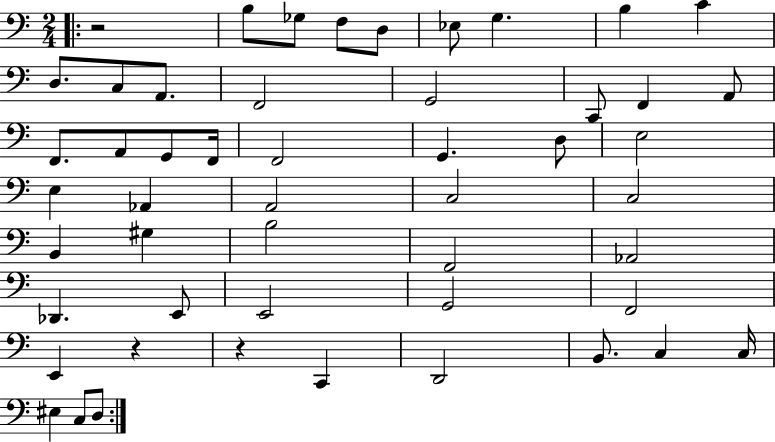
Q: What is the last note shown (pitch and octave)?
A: D3